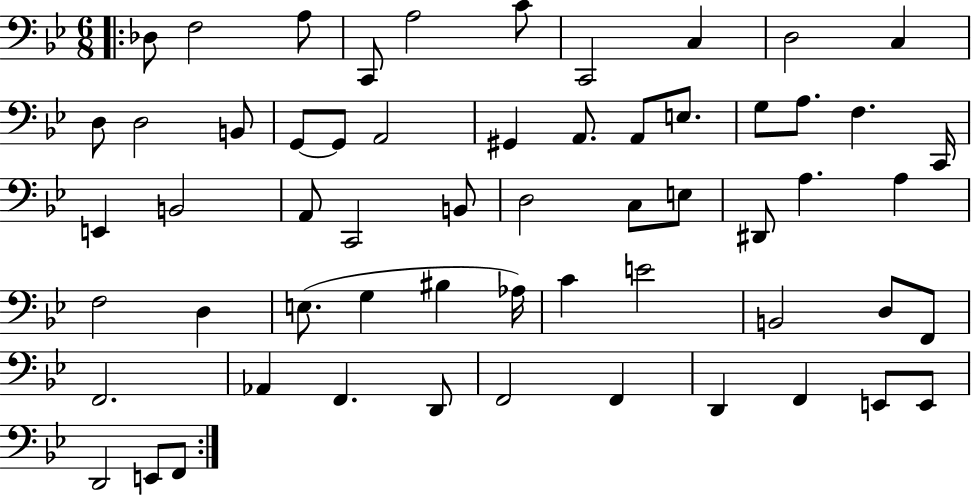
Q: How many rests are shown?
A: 0